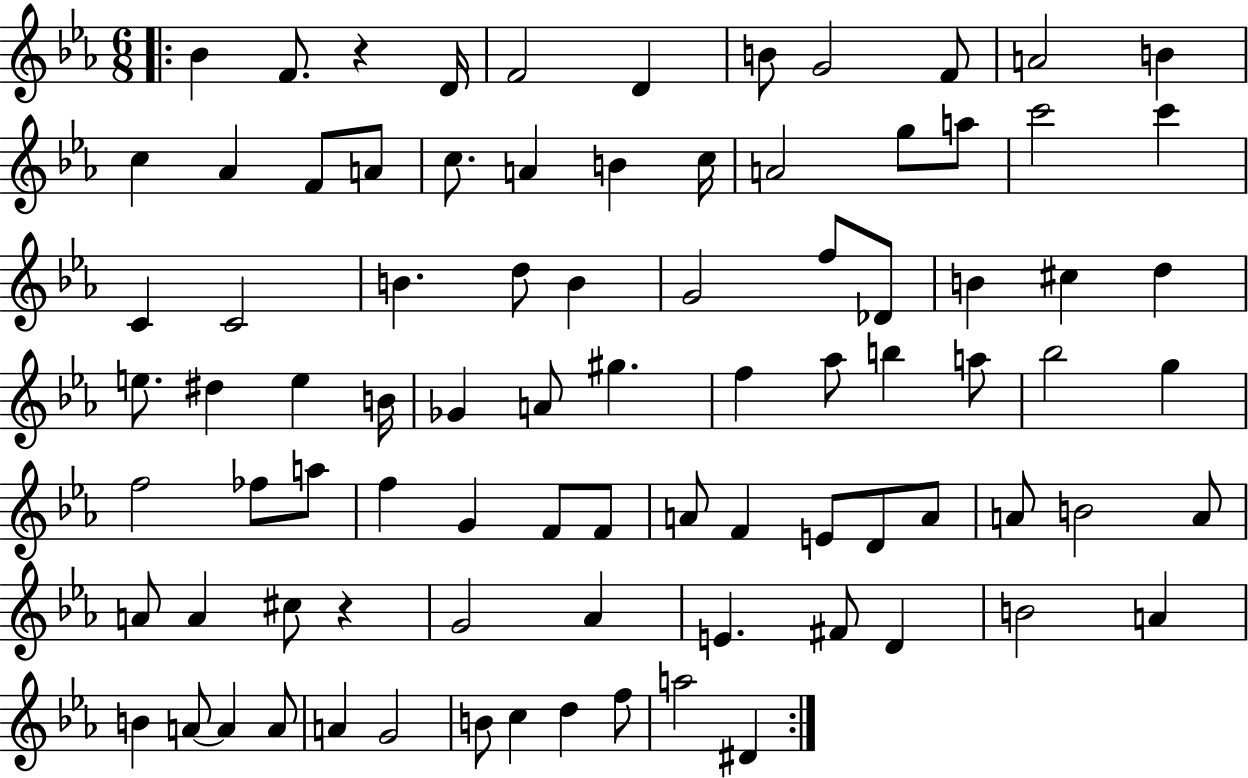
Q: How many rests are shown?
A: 2